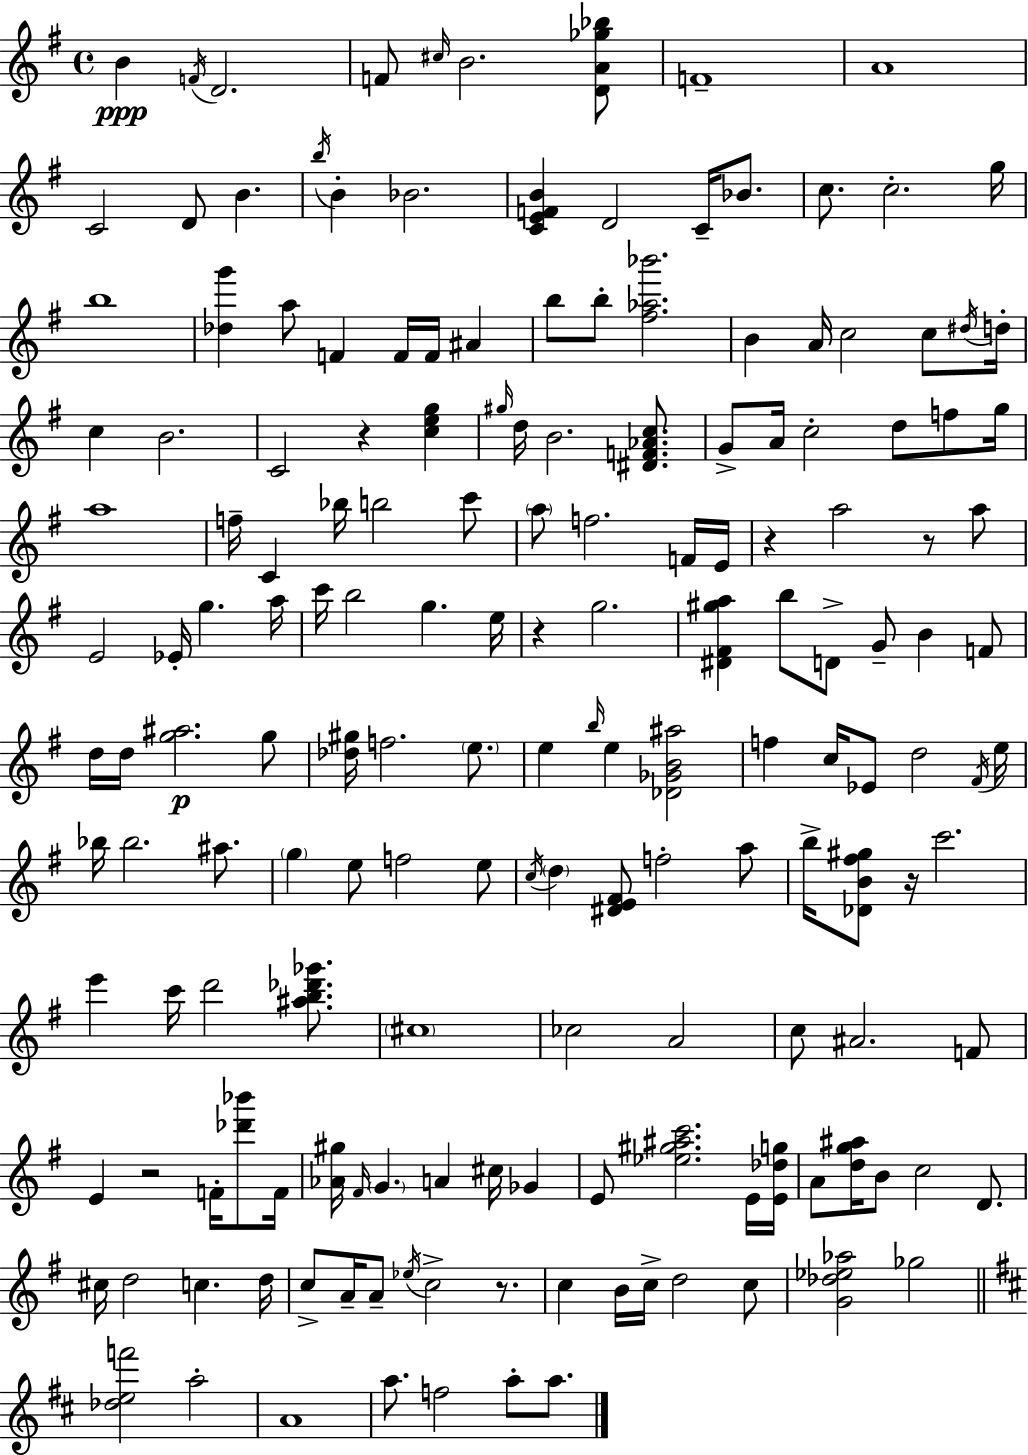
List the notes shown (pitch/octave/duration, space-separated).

B4/q {F4/s} D4/h. F4/e {C#5/s} B4/h. [D4,A4,Gb5,Bb5]/e F4/w A4/w C4/h D4/e B4/q. {B5/s} B4/q Bb4/h. [C4,E4,F4,B4]/q D4/h C4/s Bb4/e. C5/e. C5/h. G5/s B5/w [Db5,G6]/q A5/e F4/q F4/s F4/s A#4/q B5/e B5/e [F#5,Ab5,Bb6]/h. B4/q A4/s C5/h C5/e {D#5/s} D5/s C5/q B4/h. C4/h R/q [C5,E5,G5]/q {G#5/s} D5/s B4/h. [D#4,F4,Ab4,C5]/e. G4/e A4/s C5/h D5/e F5/e G5/s A5/w F5/s C4/q Bb5/s B5/h C6/e A5/e F5/h. F4/s E4/s R/q A5/h R/e A5/e E4/h Eb4/s G5/q. A5/s C6/s B5/h G5/q. E5/s R/q G5/h. [D#4,F#4,G#5,A5]/q B5/e D4/e G4/e B4/q F4/e D5/s D5/s [G5,A#5]/h. G5/e [Db5,G#5]/s F5/h. E5/e. E5/q {B5/s} E5/q [Db4,Gb4,B4,A#5]/h F5/q C5/s Eb4/e D5/h {F#4/s} E5/s Bb5/s Bb5/h. A#5/e. G5/q E5/e F5/h E5/e {C5/s} D5/q [D#4,E4,F#4]/e F5/h A5/e B5/s [Db4,B4,F#5,G#5]/e R/s C6/h. E6/q C6/s D6/h [A#5,B5,Db6,Gb6]/e. C#5/w Cb5/h A4/h C5/e A#4/h. F4/e E4/q R/h F4/s [Db6,Bb6]/e F4/s [Ab4,G#5]/s {F#4/s} G4/q. A4/q C#5/s Gb4/q E4/e [Eb5,G#5,A#5,C6]/h. E4/s [E4,Db5,G5]/s A4/e [D5,G5,A#5]/s B4/e C5/h D4/e. C#5/s D5/h C5/q. D5/s C5/e A4/s A4/e {Eb5/s} C5/h R/e. C5/q B4/s C5/s D5/h C5/e [G4,Db5,Eb5,Ab5]/h Gb5/h [Db5,E5,F6]/h A5/h A4/w A5/e. F5/h A5/e A5/e.